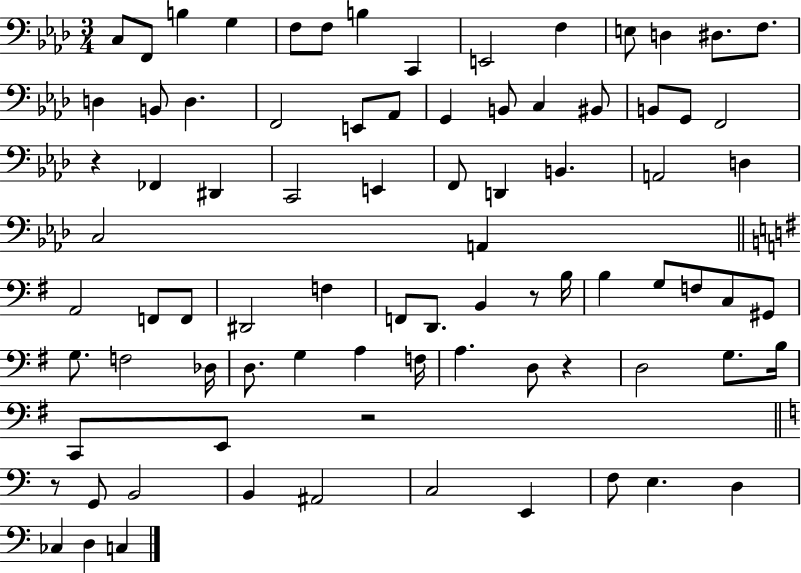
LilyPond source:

{
  \clef bass
  \numericTimeSignature
  \time 3/4
  \key aes \major
  c8 f,8 b4 g4 | f8 f8 b4 c,4 | e,2 f4 | e8 d4 dis8. f8. | \break d4 b,8 d4. | f,2 e,8 aes,8 | g,4 b,8 c4 bis,8 | b,8 g,8 f,2 | \break r4 fes,4 dis,4 | c,2 e,4 | f,8 d,4 b,4. | a,2 d4 | \break c2 a,4 | \bar "||" \break \key g \major a,2 f,8 f,8 | dis,2 f4 | f,8 d,8. b,4 r8 b16 | b4 g8 f8 c8 gis,8 | \break g8. f2 des16 | d8. g4 a4 f16 | a4. d8 r4 | d2 g8. b16 | \break c,8 e,8 r2 | \bar "||" \break \key a \minor r8 g,8 b,2 | b,4 ais,2 | c2 e,4 | f8 e4. d4 | \break ces4 d4 c4 | \bar "|."
}